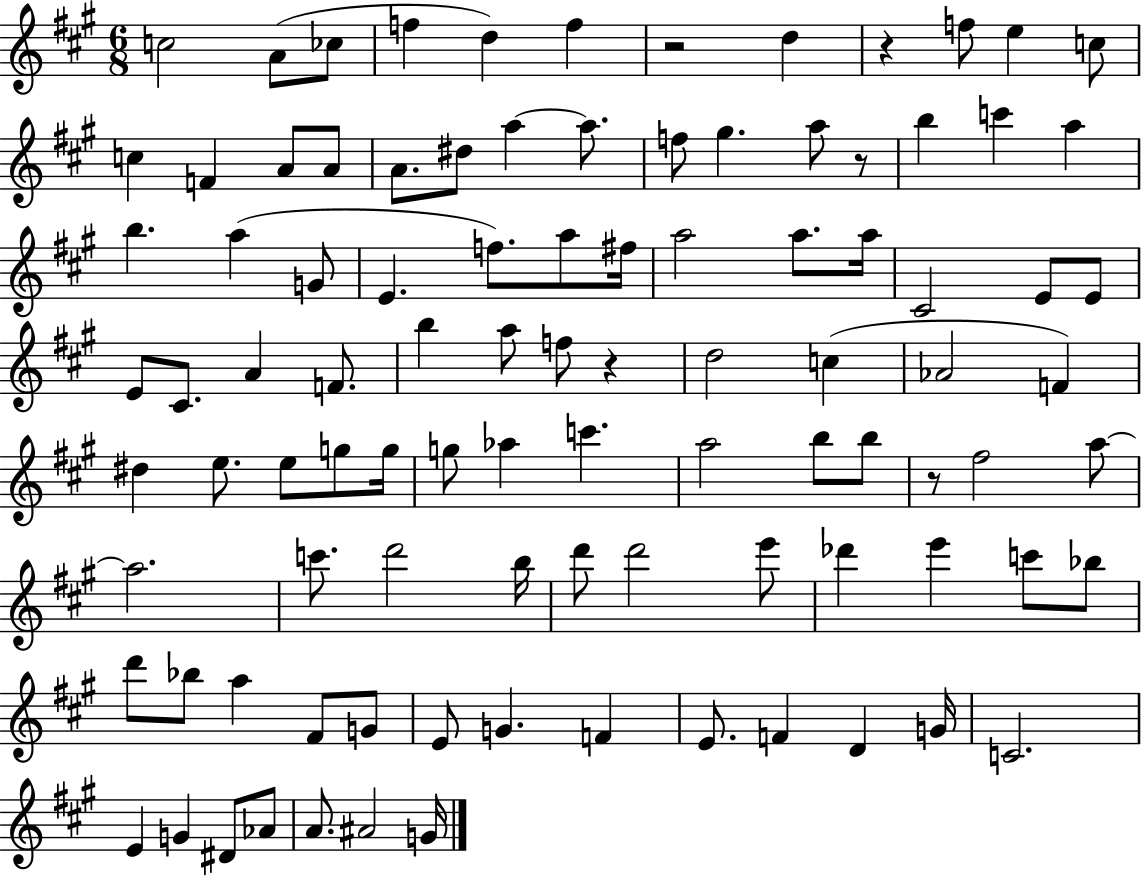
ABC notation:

X:1
T:
M:6/8
L:1/8
K:A
=c4 (A _c | =f2 d2) =f2 | z4 d2 | z2 =f e2 =c |
=c2 =F2 A A | A3/2 ^d a2- a3/2 | =f g3 a z | b2 =c'2 a2 |
b3 (a2 =G | E3 =f3/2) a ^f/2 | a4 a3/2 a/2 | C4 E E |
E C3/2 A2 =F3/2 | b2 a =f z2 | d4 (=c2 | _A4 =F2) |
^d2 e3/2 e =g =g/2 | =g _a2 =c'3 | a4 b b | z f4 a- |
a6 | =c'3/2 d'4 b/2 | d' d'4 e' | _d'2 e'2 =c' _b |
d' _b a2 F =G | E =G3 =F2 | E3/2 =F2 D2 =G/2 | =C6 |
E2 =G2 ^D _A | A3/2 ^A4 =G/2 |]